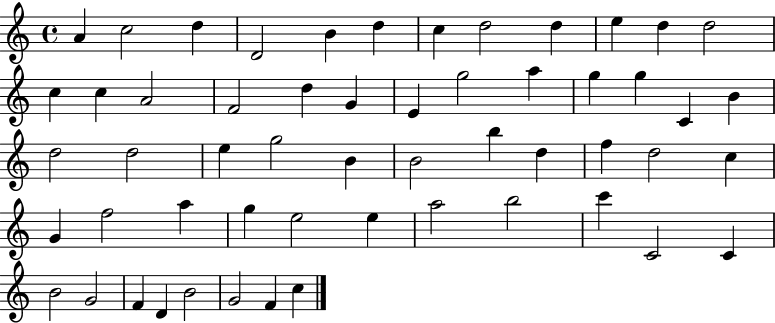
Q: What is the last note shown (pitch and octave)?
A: C5